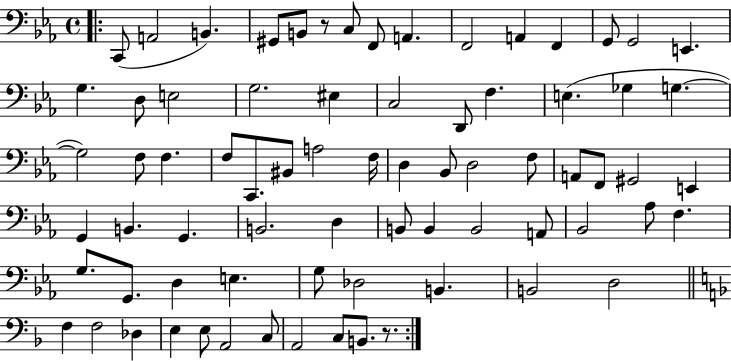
X:1
T:
M:C
L:1/8
K:Eb clef=bass
|: (C,, =A,,4 =B,,3) | ^G,, =B,, z C, F,, =A,,3 | F,,4 =A,,2 F,,2 | G,, G,,4 =E,,3 |
G,3 D, =E,4 | G,6 ^E,2 | C,4 D,, F,3 | (=E,3 _G,2 =G,3- |
G,4) F, F,3 | F, C,,3/2 ^B,, =A,4 F,/2 | D,2 B,, D,4 F, | =A,, F,, ^G,,4 =E,,2 |
G,,2 =B,,3 G,,3 | =B,,6 D,2 | =B,, =B,,2 =B,,4 =A,, | B,,4 A, F,3 |
G,3/2 G,,3/2 D,2 =E,3 | G, _D,4 =B,,3 | =B,,4 D,4 ||
K:F clef=bass
F,2 F,4 _D,2 | E,2 E, A,,4 C, | A,,4 C, =B,,3/2 z3/2 :|